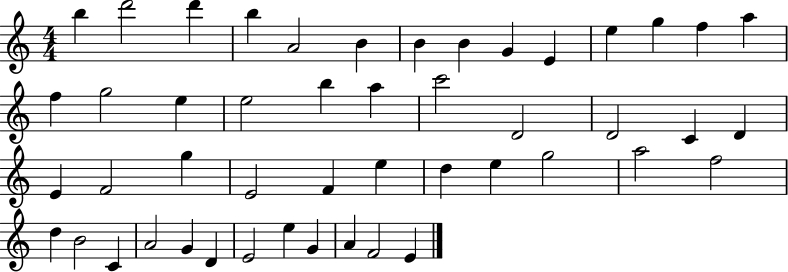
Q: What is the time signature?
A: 4/4